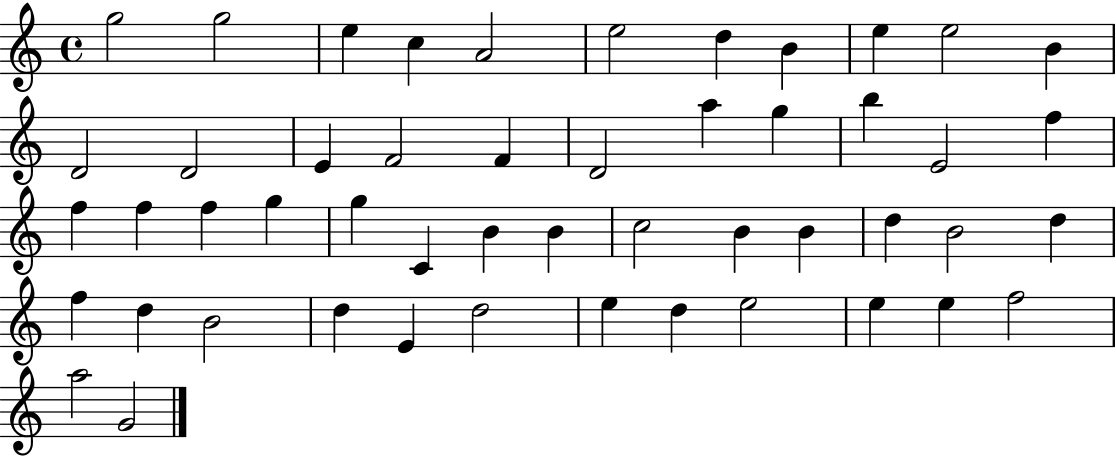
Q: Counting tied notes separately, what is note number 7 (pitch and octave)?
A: D5